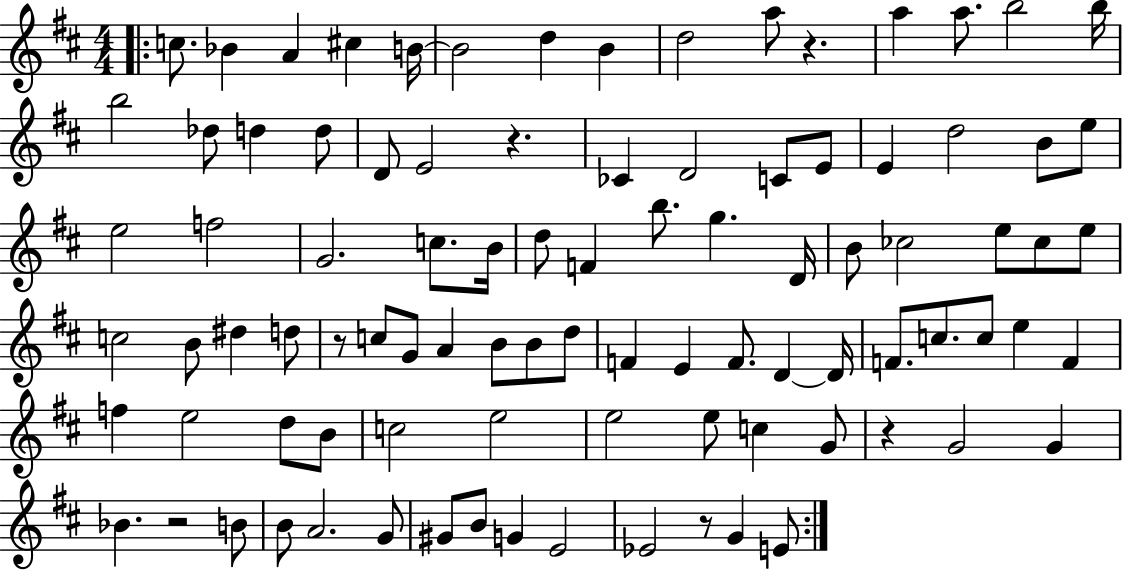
C5/e. Bb4/q A4/q C#5/q B4/s B4/h D5/q B4/q D5/h A5/e R/q. A5/q A5/e. B5/h B5/s B5/h Db5/e D5/q D5/e D4/e E4/h R/q. Cb4/q D4/h C4/e E4/e E4/q D5/h B4/e E5/e E5/h F5/h G4/h. C5/e. B4/s D5/e F4/q B5/e. G5/q. D4/s B4/e Cb5/h E5/e Cb5/e E5/e C5/h B4/e D#5/q D5/e R/e C5/e G4/e A4/q B4/e B4/e D5/e F4/q E4/q F4/e. D4/q D4/s F4/e. C5/e. C5/e E5/q F4/q F5/q E5/h D5/e B4/e C5/h E5/h E5/h E5/e C5/q G4/e R/q G4/h G4/q Bb4/q. R/h B4/e B4/e A4/h. G4/e G#4/e B4/e G4/q E4/h Eb4/h R/e G4/q E4/e